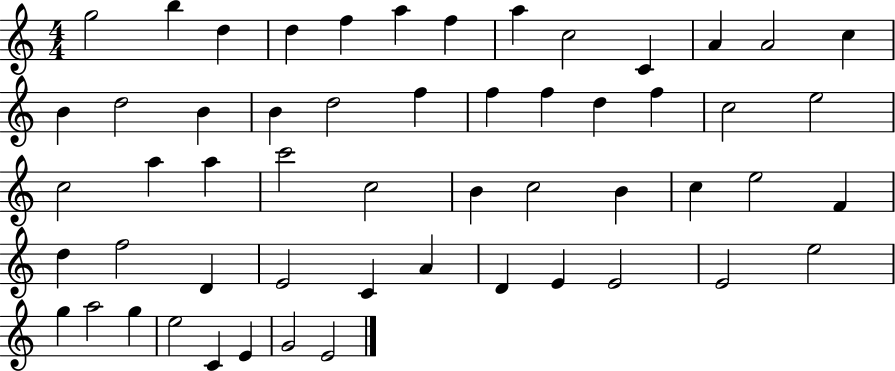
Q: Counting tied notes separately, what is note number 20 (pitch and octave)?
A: F5